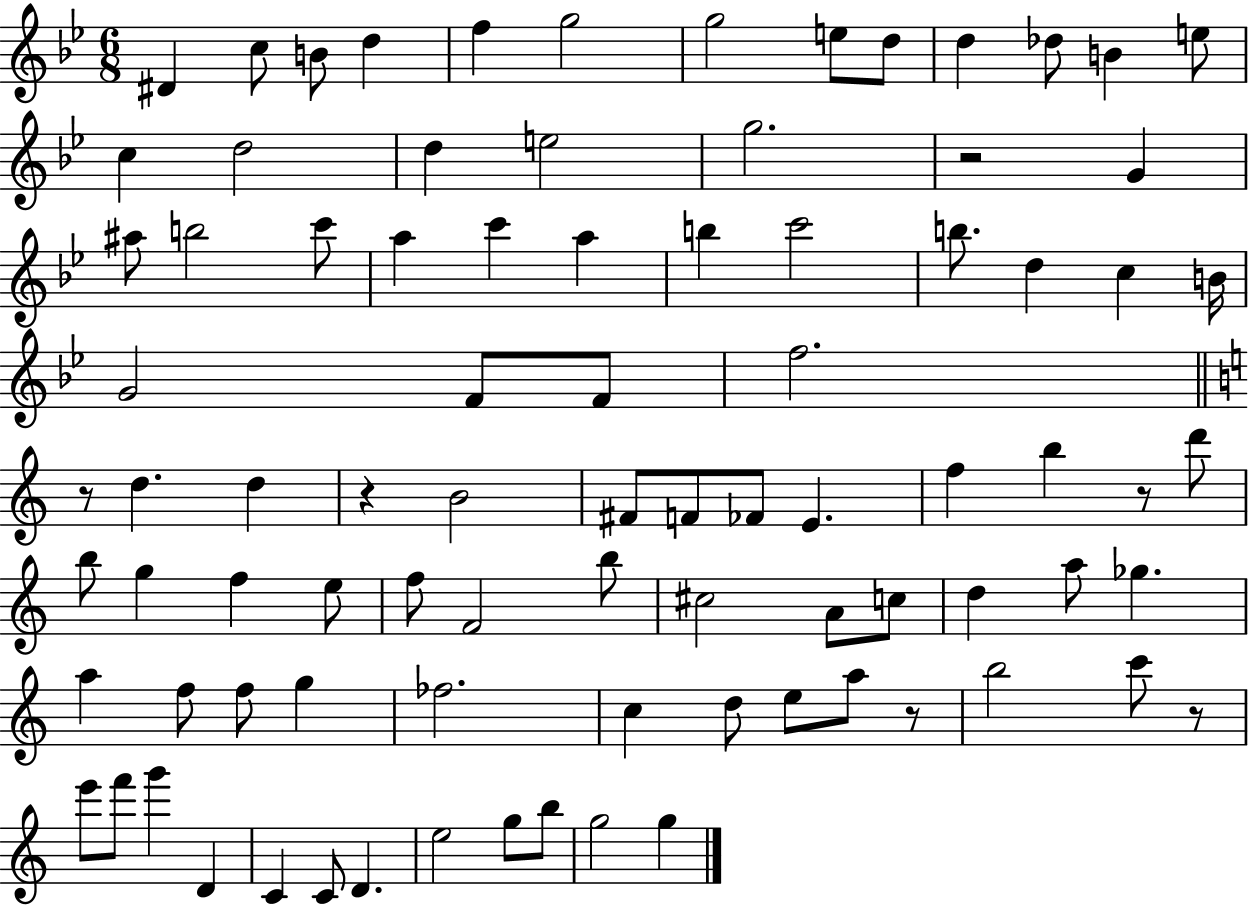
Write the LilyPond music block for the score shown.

{
  \clef treble
  \numericTimeSignature
  \time 6/8
  \key bes \major
  dis'4 c''8 b'8 d''4 | f''4 g''2 | g''2 e''8 d''8 | d''4 des''8 b'4 e''8 | \break c''4 d''2 | d''4 e''2 | g''2. | r2 g'4 | \break ais''8 b''2 c'''8 | a''4 c'''4 a''4 | b''4 c'''2 | b''8. d''4 c''4 b'16 | \break g'2 f'8 f'8 | f''2. | \bar "||" \break \key a \minor r8 d''4. d''4 | r4 b'2 | fis'8 f'8 fes'8 e'4. | f''4 b''4 r8 d'''8 | \break b''8 g''4 f''4 e''8 | f''8 f'2 b''8 | cis''2 a'8 c''8 | d''4 a''8 ges''4. | \break a''4 f''8 f''8 g''4 | fes''2. | c''4 d''8 e''8 a''8 r8 | b''2 c'''8 r8 | \break e'''8 f'''8 g'''4 d'4 | c'4 c'8 d'4. | e''2 g''8 b''8 | g''2 g''4 | \break \bar "|."
}